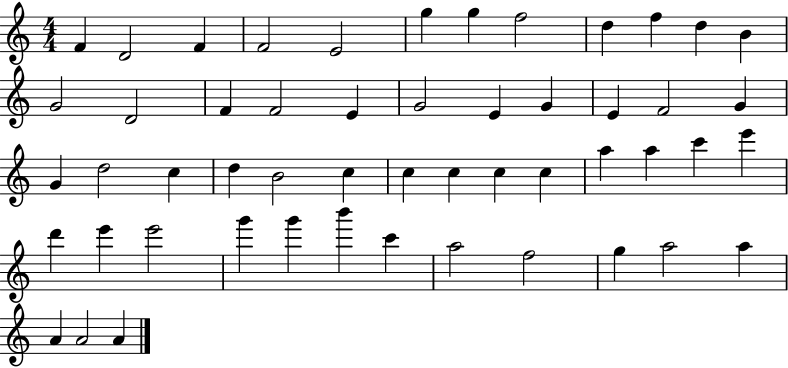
{
  \clef treble
  \numericTimeSignature
  \time 4/4
  \key c \major
  f'4 d'2 f'4 | f'2 e'2 | g''4 g''4 f''2 | d''4 f''4 d''4 b'4 | \break g'2 d'2 | f'4 f'2 e'4 | g'2 e'4 g'4 | e'4 f'2 g'4 | \break g'4 d''2 c''4 | d''4 b'2 c''4 | c''4 c''4 c''4 c''4 | a''4 a''4 c'''4 e'''4 | \break d'''4 e'''4 e'''2 | g'''4 g'''4 b'''4 c'''4 | a''2 f''2 | g''4 a''2 a''4 | \break a'4 a'2 a'4 | \bar "|."
}